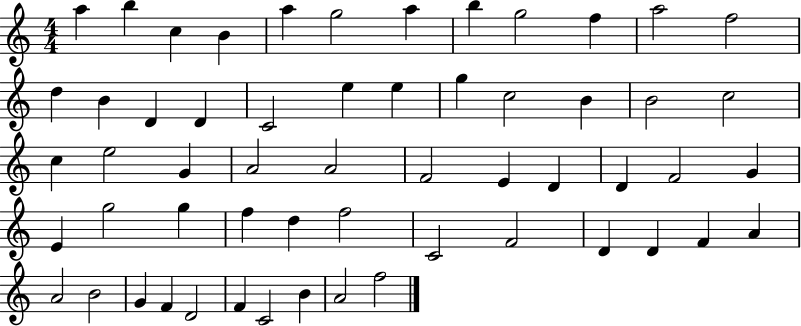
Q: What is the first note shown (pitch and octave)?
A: A5